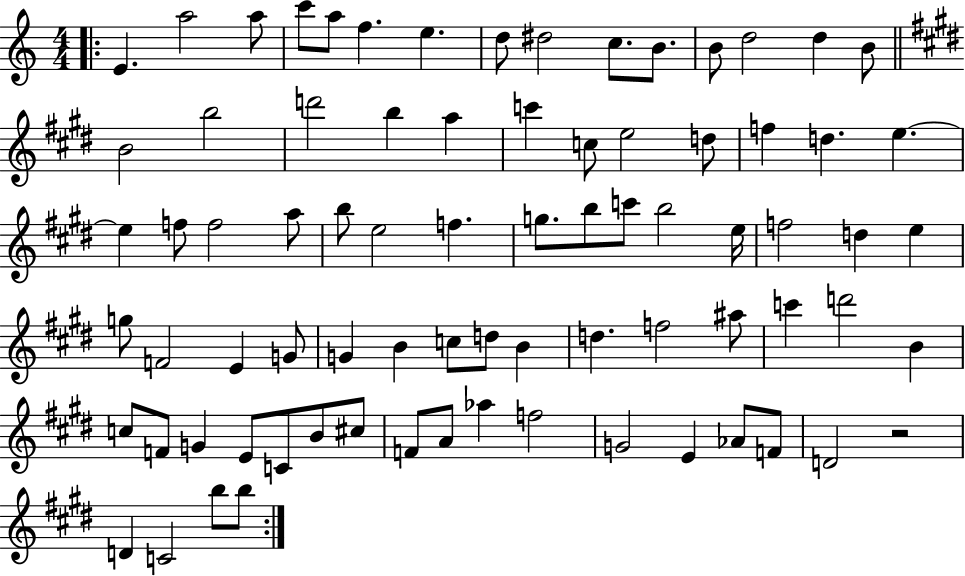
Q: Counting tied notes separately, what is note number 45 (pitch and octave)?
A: E4